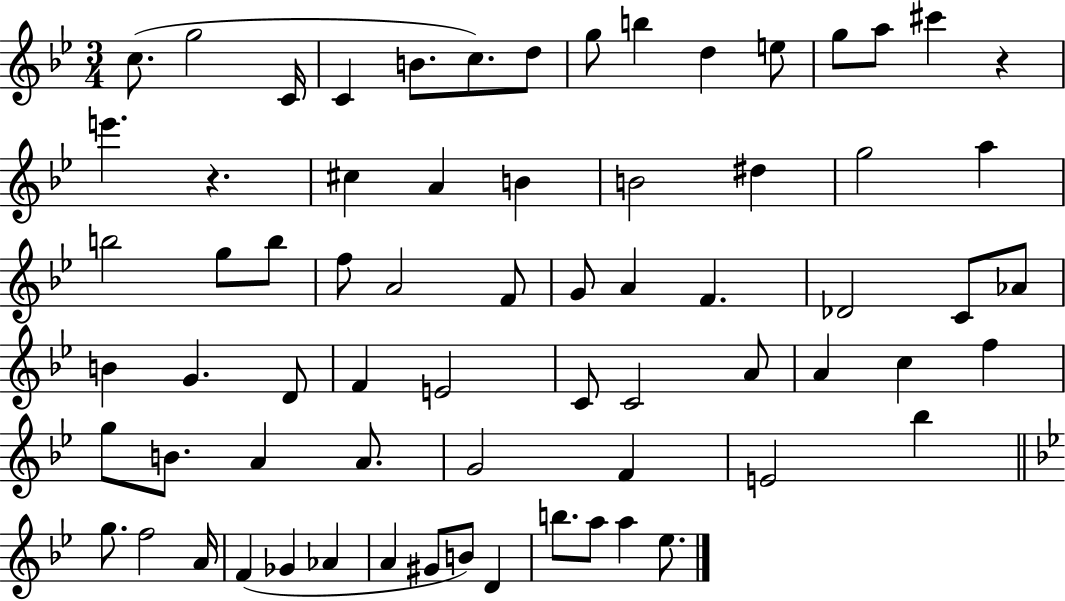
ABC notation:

X:1
T:
M:3/4
L:1/8
K:Bb
(c3/2 g4 C/2 | C2 =B3/2 c3/2) d | g =b2 d2 =e | g a ^c'2 z2 |
=e'3 z3 | ^c2 A2 =B2 | =B4 ^d2 | g4 a2 |
=b4 g =b | f A4 F | G A2 F3 | _D4 C _A |
=B2 G3 D | F2 =E4 | C C4 A | A2 c2 f2 |
g =B3/2 A2 A3/2 | G4 F2 | =E4 b2 ||
K:Bb
g3/2 f4 A/2 | (F2 _G2 _A2 | A2 ^G =B) D2 | =b3/2 a a2 e3/2 |]